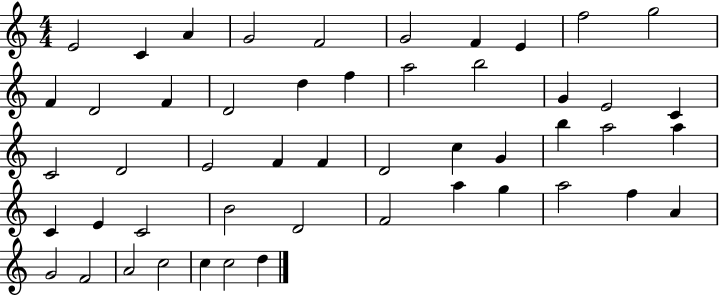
E4/h C4/q A4/q G4/h F4/h G4/h F4/q E4/q F5/h G5/h F4/q D4/h F4/q D4/h D5/q F5/q A5/h B5/h G4/q E4/h C4/q C4/h D4/h E4/h F4/q F4/q D4/h C5/q G4/q B5/q A5/h A5/q C4/q E4/q C4/h B4/h D4/h F4/h A5/q G5/q A5/h F5/q A4/q G4/h F4/h A4/h C5/h C5/q C5/h D5/q